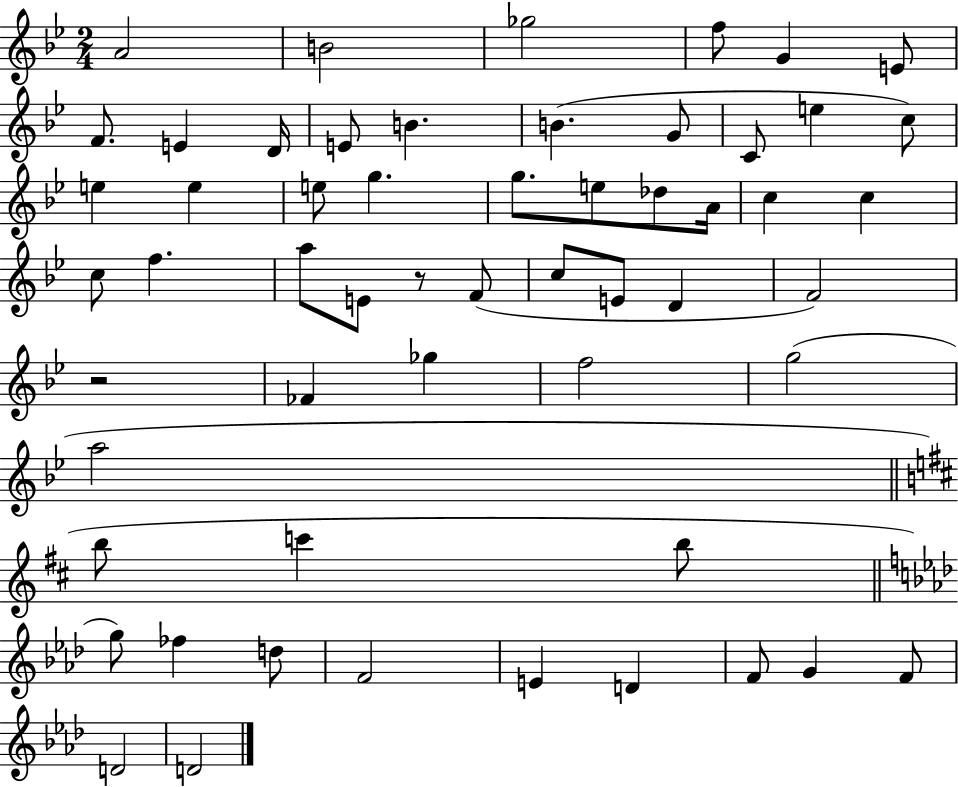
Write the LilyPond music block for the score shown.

{
  \clef treble
  \numericTimeSignature
  \time 2/4
  \key bes \major
  a'2 | b'2 | ges''2 | f''8 g'4 e'8 | \break f'8. e'4 d'16 | e'8 b'4. | b'4.( g'8 | c'8 e''4 c''8) | \break e''4 e''4 | e''8 g''4. | g''8. e''8 des''8 a'16 | c''4 c''4 | \break c''8 f''4. | a''8 e'8 r8 f'8( | c''8 e'8 d'4 | f'2) | \break r2 | fes'4 ges''4 | f''2 | g''2( | \break a''2 | \bar "||" \break \key b \minor b''8 c'''4 b''8 | \bar "||" \break \key aes \major g''8) fes''4 d''8 | f'2 | e'4 d'4 | f'8 g'4 f'8 | \break d'2 | d'2 | \bar "|."
}